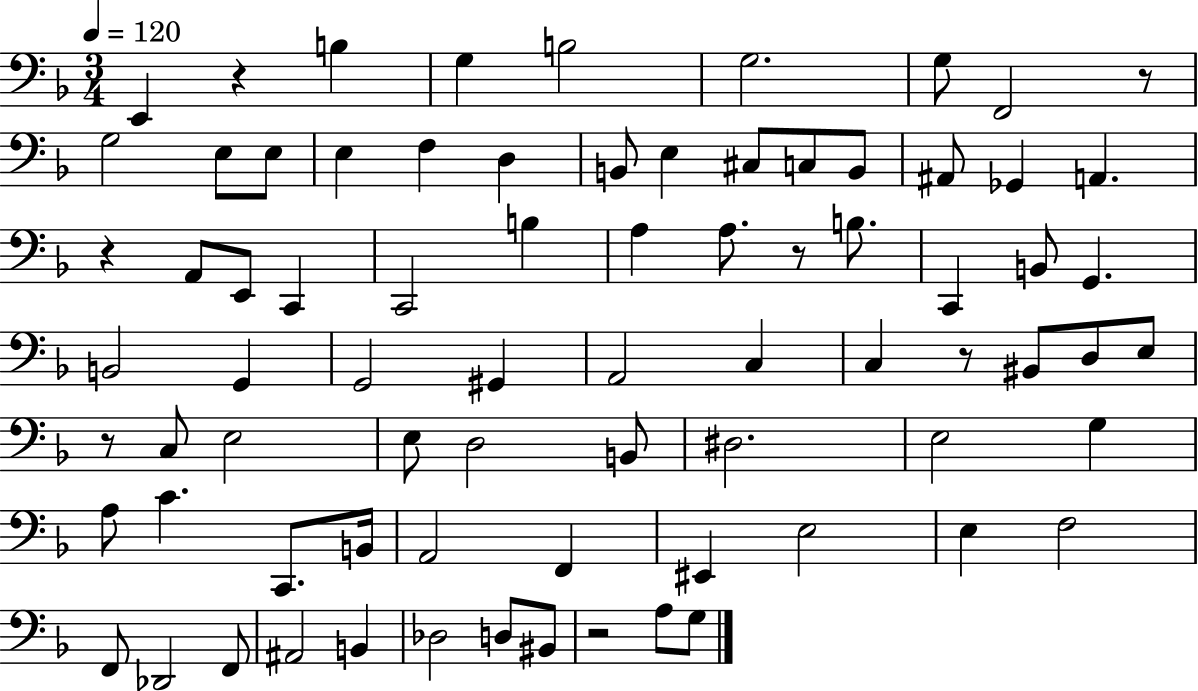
E2/q R/q B3/q G3/q B3/h G3/h. G3/e F2/h R/e G3/h E3/e E3/e E3/q F3/q D3/q B2/e E3/q C#3/e C3/e B2/e A#2/e Gb2/q A2/q. R/q A2/e E2/e C2/q C2/h B3/q A3/q A3/e. R/e B3/e. C2/q B2/e G2/q. B2/h G2/q G2/h G#2/q A2/h C3/q C3/q R/e B#2/e D3/e E3/e R/e C3/e E3/h E3/e D3/h B2/e D#3/h. E3/h G3/q A3/e C4/q. C2/e. B2/s A2/h F2/q E#2/q E3/h E3/q F3/h F2/e Db2/h F2/e A#2/h B2/q Db3/h D3/e B#2/e R/h A3/e G3/e